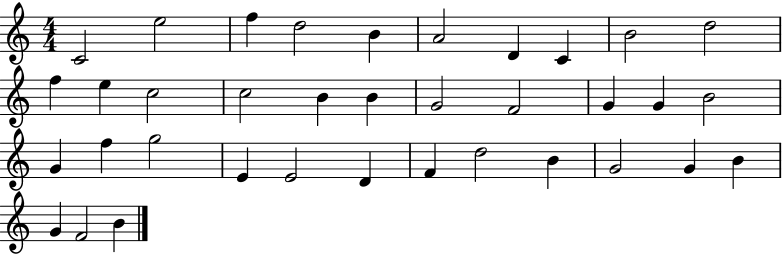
{
  \clef treble
  \numericTimeSignature
  \time 4/4
  \key c \major
  c'2 e''2 | f''4 d''2 b'4 | a'2 d'4 c'4 | b'2 d''2 | \break f''4 e''4 c''2 | c''2 b'4 b'4 | g'2 f'2 | g'4 g'4 b'2 | \break g'4 f''4 g''2 | e'4 e'2 d'4 | f'4 d''2 b'4 | g'2 g'4 b'4 | \break g'4 f'2 b'4 | \bar "|."
}